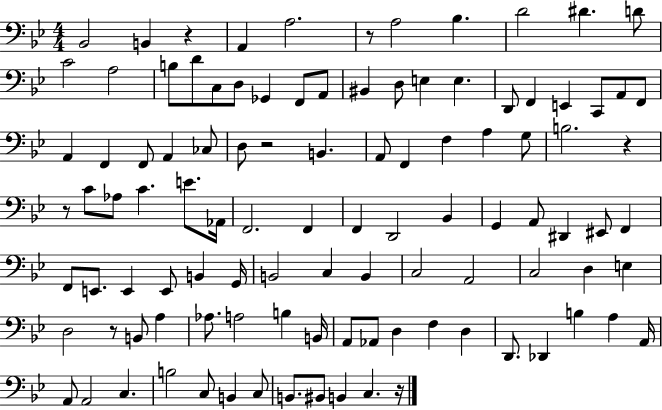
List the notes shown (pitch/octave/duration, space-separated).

Bb2/h B2/q R/q A2/q A3/h. R/e A3/h Bb3/q. D4/h D#4/q. D4/e C4/h A3/h B3/e D4/e C3/e D3/e Gb2/q F2/e A2/e B#2/q D3/e E3/q E3/q. D2/e F2/q E2/q C2/e A2/e F2/e A2/q F2/q F2/e A2/q Cb3/e D3/e R/h B2/q. A2/e F2/q F3/q A3/q G3/e B3/h. R/q R/e C4/e Ab3/e C4/q. E4/e. Ab2/s F2/h. F2/q F2/q D2/h Bb2/q G2/q A2/e D#2/q E#2/e F2/q F2/e E2/e. E2/q E2/e B2/q G2/s B2/h C3/q B2/q C3/h A2/h C3/h D3/q E3/q D3/h R/e B2/e A3/q Ab3/e. A3/h B3/q B2/s A2/e Ab2/e D3/q F3/q D3/q D2/e. Db2/q B3/q A3/q A2/s A2/e A2/h C3/q. B3/h C3/e B2/q C3/e B2/e. B#2/e B2/q C3/q. R/s